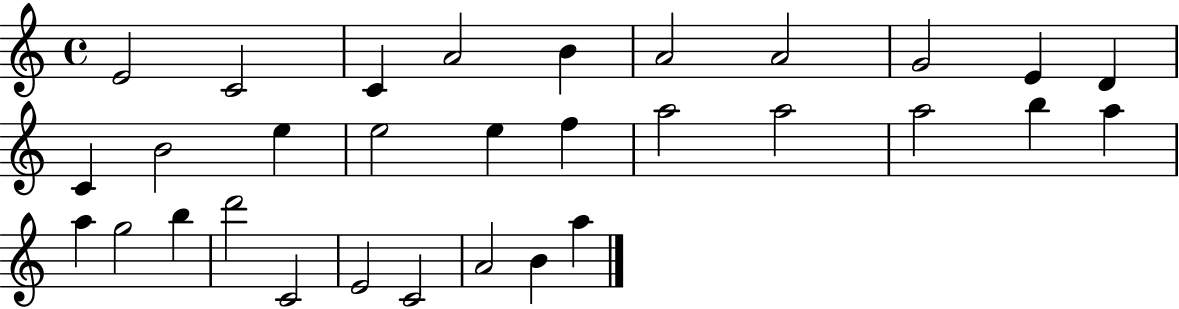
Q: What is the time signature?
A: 4/4